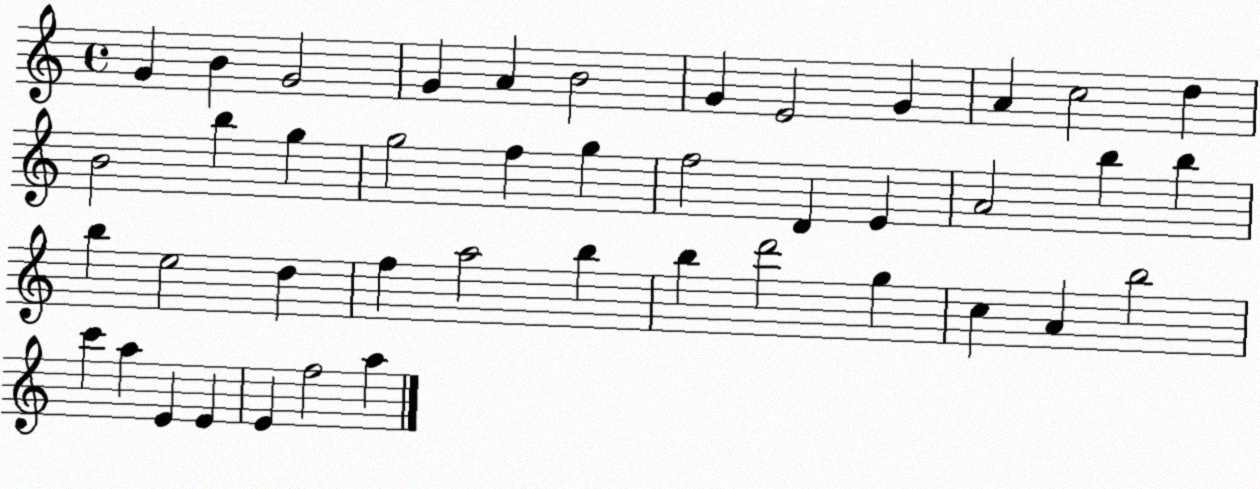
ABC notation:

X:1
T:
M:C
L:1/8
K:C
G2 B2 G4 | G2 A2 B4 | G2 E4 G2 | A2 c4 d2 |
B4 b2 g2 | g4 f2 g2 | f4 D2 E2 | A4 b2 b2 |
b2 e4 d2 | f2 a4 b2 | b2 d'4 g2 | c2 A2 b4 |
c'2 a2 E2 E2 | E2 f4 a2 |]